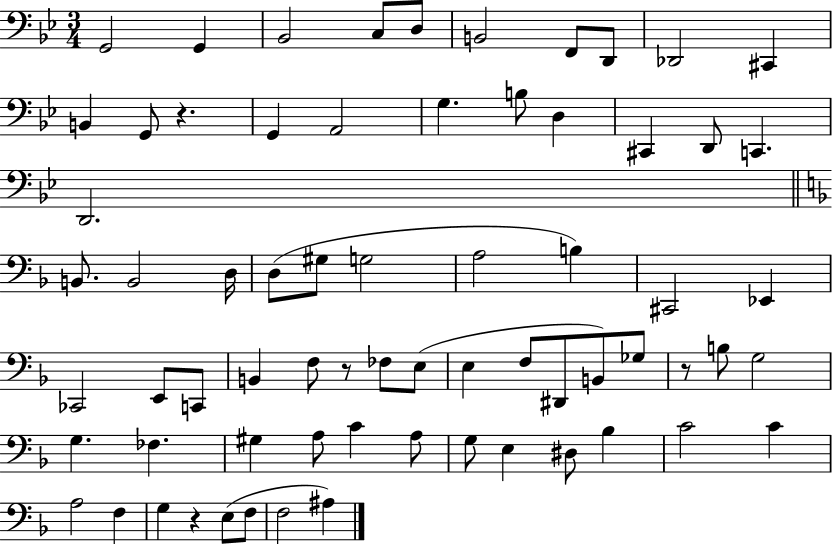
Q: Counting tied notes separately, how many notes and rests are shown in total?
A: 68